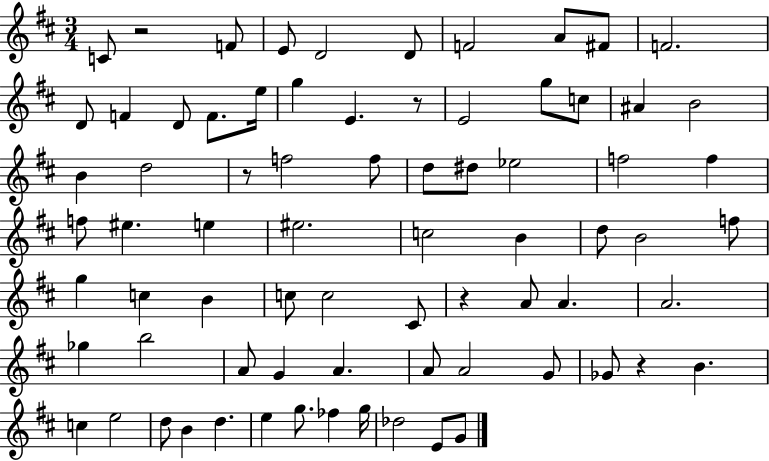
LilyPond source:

{
  \clef treble
  \numericTimeSignature
  \time 3/4
  \key d \major
  c'8 r2 f'8 | e'8 d'2 d'8 | f'2 a'8 fis'8 | f'2. | \break d'8 f'4 d'8 f'8. e''16 | g''4 e'4. r8 | e'2 g''8 c''8 | ais'4 b'2 | \break b'4 d''2 | r8 f''2 f''8 | d''8 dis''8 ees''2 | f''2 f''4 | \break f''8 eis''4. e''4 | eis''2. | c''2 b'4 | d''8 b'2 f''8 | \break g''4 c''4 b'4 | c''8 c''2 cis'8 | r4 a'8 a'4. | a'2. | \break ges''4 b''2 | a'8 g'4 a'4. | a'8 a'2 g'8 | ges'8 r4 b'4. | \break c''4 e''2 | d''8 b'4 d''4. | e''4 g''8. fes''4 g''16 | des''2 e'8 g'8 | \break \bar "|."
}